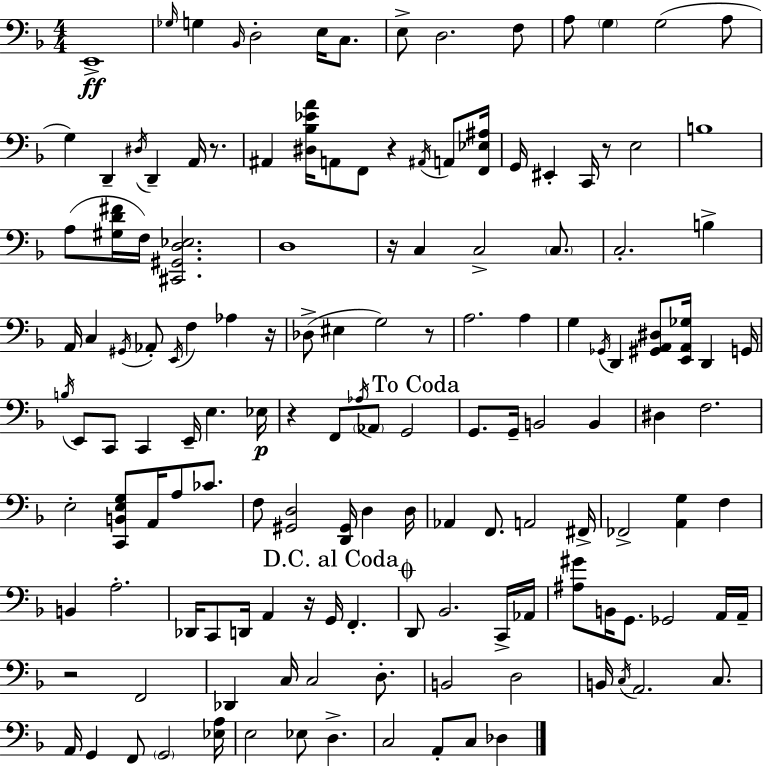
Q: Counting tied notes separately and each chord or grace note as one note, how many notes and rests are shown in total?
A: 144